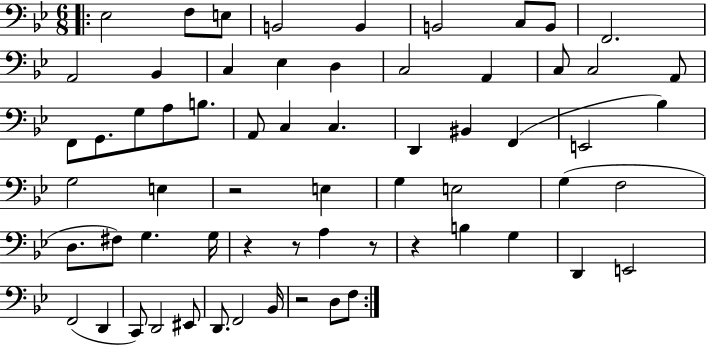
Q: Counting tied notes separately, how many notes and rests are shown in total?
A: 64